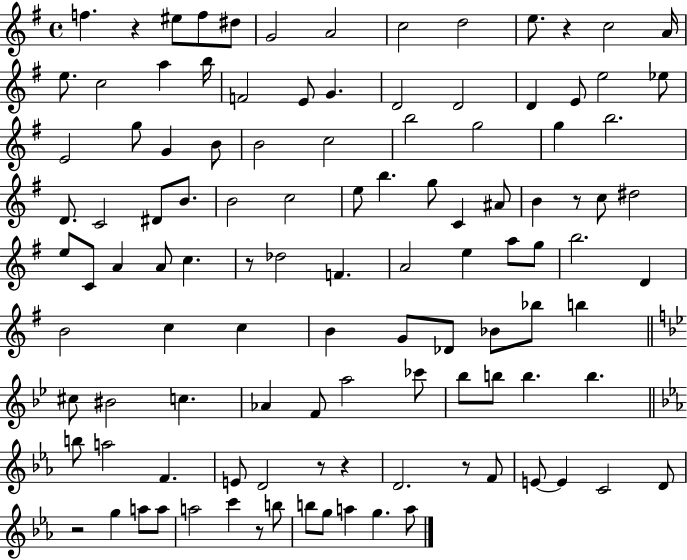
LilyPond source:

{
  \clef treble
  \time 4/4
  \defaultTimeSignature
  \key g \major
  f''4. r4 eis''8 f''8 dis''8 | g'2 a'2 | c''2 d''2 | e''8. r4 c''2 a'16 | \break e''8. c''2 a''4 b''16 | f'2 e'8 g'4. | d'2 d'2 | d'4 e'8 e''2 ees''8 | \break e'2 g''8 g'4 b'8 | b'2 c''2 | b''2 g''2 | g''4 b''2. | \break d'8. c'2 dis'8 b'8. | b'2 c''2 | e''8 b''4. g''8 c'4 ais'8 | b'4 r8 c''8 dis''2 | \break e''8 c'8 a'4 a'8 c''4. | r8 des''2 f'4. | a'2 e''4 a''8 g''8 | b''2. d'4 | \break b'2 c''4 c''4 | b'4 g'8 des'8 bes'8 bes''8 b''4 | \bar "||" \break \key g \minor cis''8 bis'2 c''4. | aes'4 f'8 a''2 ces'''8 | bes''8 b''8 b''4. b''4. | \bar "||" \break \key c \minor b''8 a''2 f'4. | e'8 d'2 r8 r4 | d'2. r8 f'8 | e'8~ e'4 c'2 d'8 | \break r2 g''4 a''8 a''8 | a''2 c'''4 r8 b''8 | b''8 g''8 a''4 g''4. a''8 | \bar "|."
}